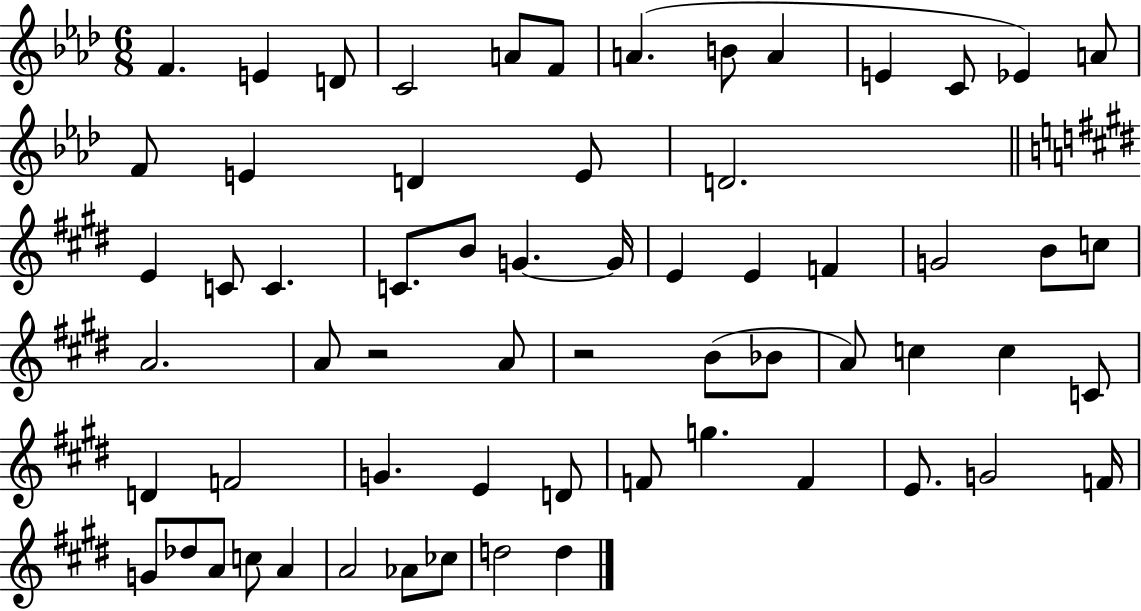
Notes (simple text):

F4/q. E4/q D4/e C4/h A4/e F4/e A4/q. B4/e A4/q E4/q C4/e Eb4/q A4/e F4/e E4/q D4/q E4/e D4/h. E4/q C4/e C4/q. C4/e. B4/e G4/q. G4/s E4/q E4/q F4/q G4/h B4/e C5/e A4/h. A4/e R/h A4/e R/h B4/e Bb4/e A4/e C5/q C5/q C4/e D4/q F4/h G4/q. E4/q D4/e F4/e G5/q. F4/q E4/e. G4/h F4/s G4/e Db5/e A4/e C5/e A4/q A4/h Ab4/e Cb5/e D5/h D5/q